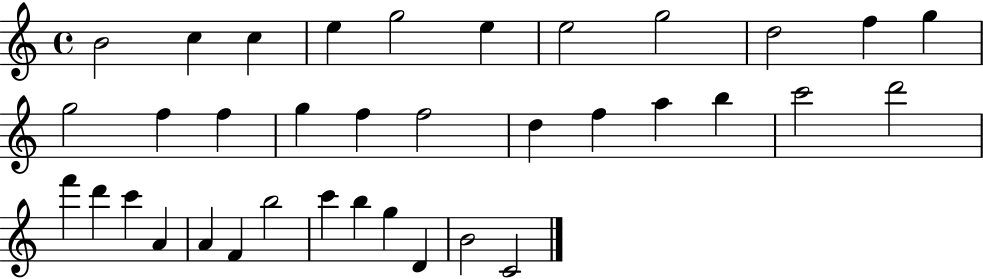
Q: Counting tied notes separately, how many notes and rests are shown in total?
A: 36